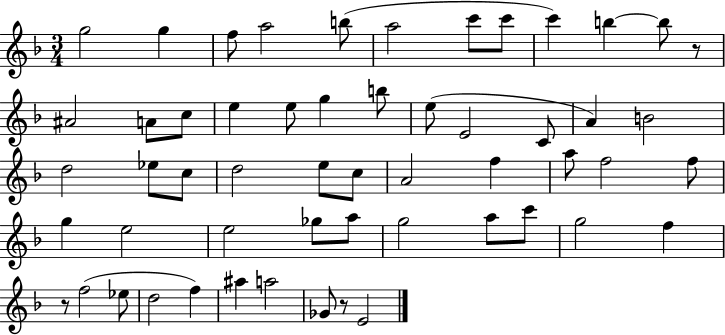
G5/h G5/q F5/e A5/h B5/e A5/h C6/e C6/e C6/q B5/q B5/e R/e A#4/h A4/e C5/e E5/q E5/e G5/q B5/e E5/e E4/h C4/e A4/q B4/h D5/h Eb5/e C5/e D5/h E5/e C5/e A4/h F5/q A5/e F5/h F5/e G5/q E5/h E5/h Gb5/e A5/e G5/h A5/e C6/e G5/h F5/q R/e F5/h Eb5/e D5/h F5/q A#5/q A5/h Gb4/e R/e E4/h